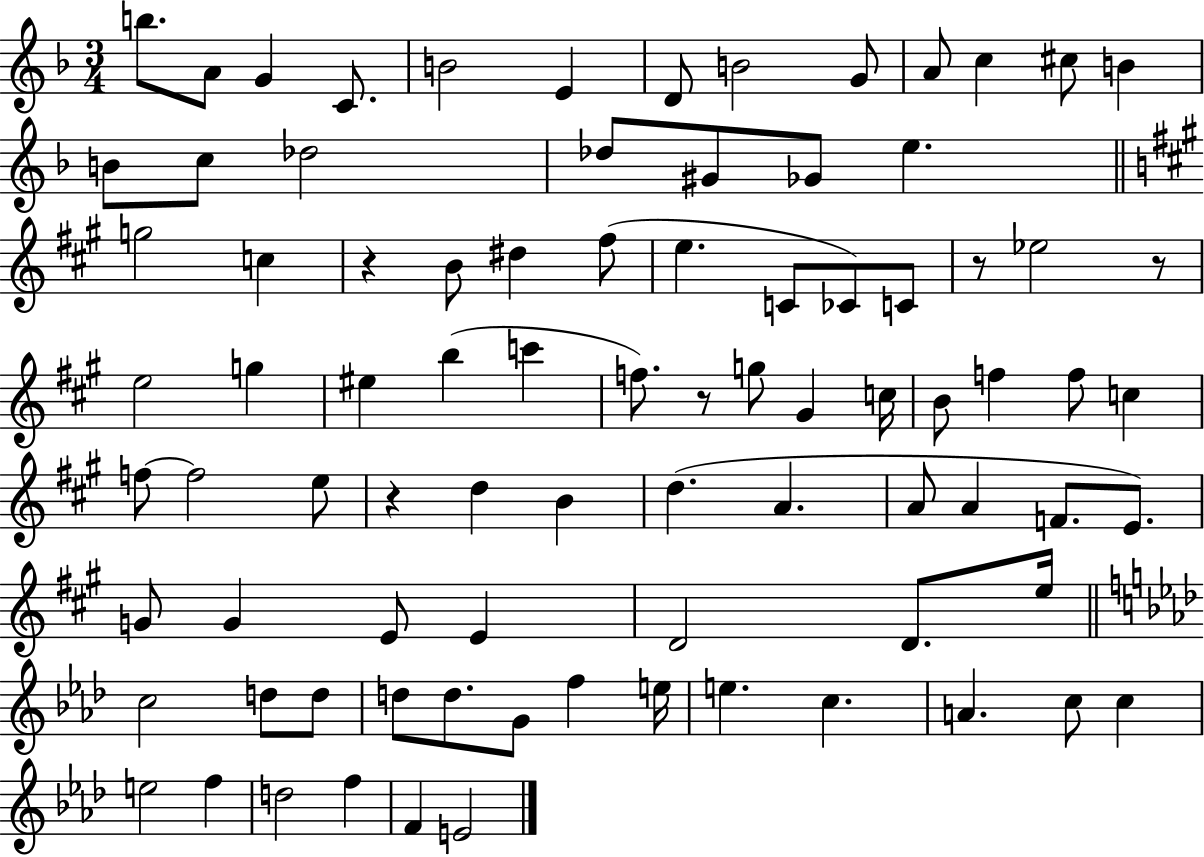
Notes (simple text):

B5/e. A4/e G4/q C4/e. B4/h E4/q D4/e B4/h G4/e A4/e C5/q C#5/e B4/q B4/e C5/e Db5/h Db5/e G#4/e Gb4/e E5/q. G5/h C5/q R/q B4/e D#5/q F#5/e E5/q. C4/e Cb4/e C4/e R/e Eb5/h R/e E5/h G5/q E#5/q B5/q C6/q F5/e. R/e G5/e G#4/q C5/s B4/e F5/q F5/e C5/q F5/e F5/h E5/e R/q D5/q B4/q D5/q. A4/q. A4/e A4/q F4/e. E4/e. G4/e G4/q E4/e E4/q D4/h D4/e. E5/s C5/h D5/e D5/e D5/e D5/e. G4/e F5/q E5/s E5/q. C5/q. A4/q. C5/e C5/q E5/h F5/q D5/h F5/q F4/q E4/h